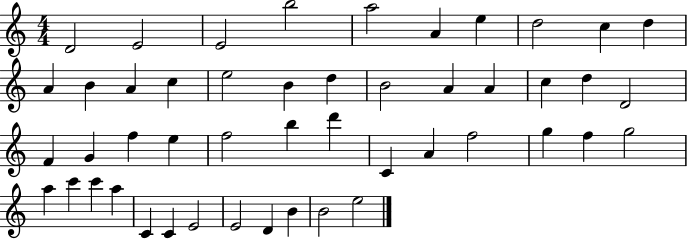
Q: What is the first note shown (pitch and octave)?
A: D4